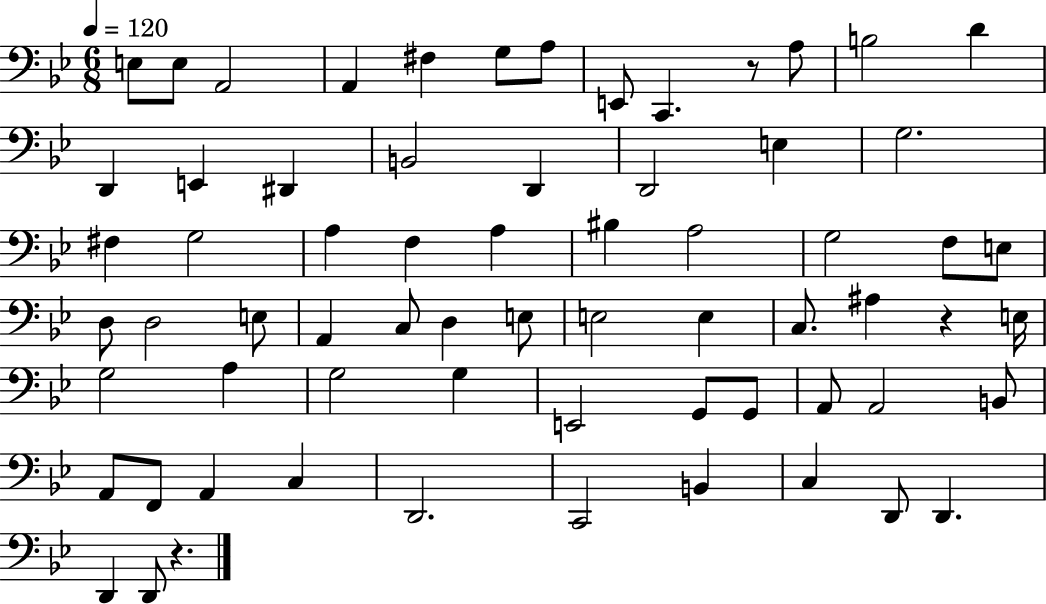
X:1
T:
M:6/8
L:1/8
Q:1/4=120
K:Bb clef=bass
=E, =E, A,,4 | A,,2 ^F,2 G, A, | =E,, C,,3 z A, | =B,4 D2 |
D,,2 =E,,2 ^D,,2 | =B,,4 D,,2 | D,,4 =E,2 | G,6 |
^F,2 G,4 | A,2 F,2 A,2 | ^B,2 A,4 | G,4 F, =E, |
D, D,4 =E, | A,,2 C, D,2 =E, | =E,4 =E,2 | C,3/2 ^A,2 z2 =E,/2 |
G,4 A,2 | G,4 G,2 | =E,,4 G,, G,, | A,, A,,4 =B,, |
A,, F,, A,,2 C,2 | D,,6 | C,,4 =B,,2 | C,2 D,, D,,3 |
D,,2 D,, z3 |]